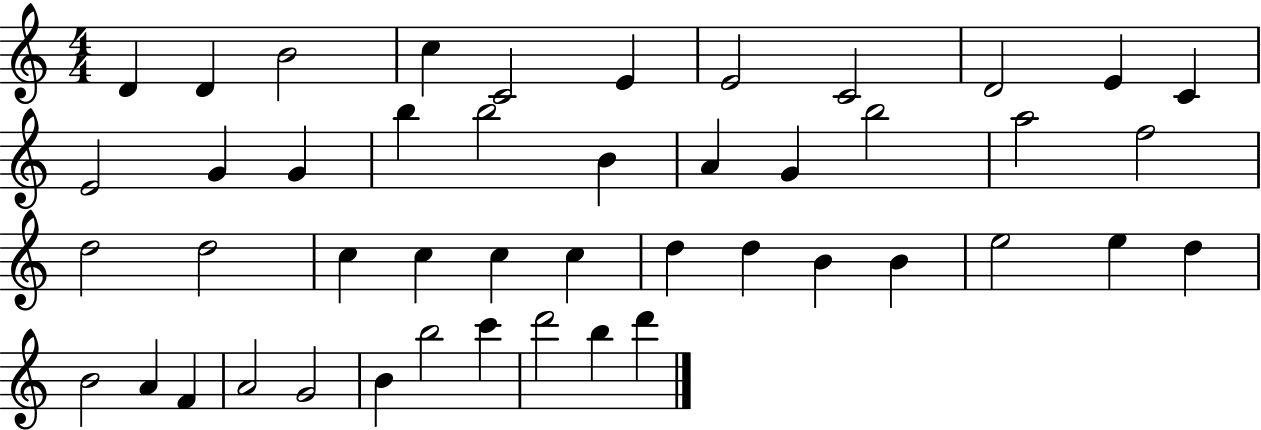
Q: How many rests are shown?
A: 0